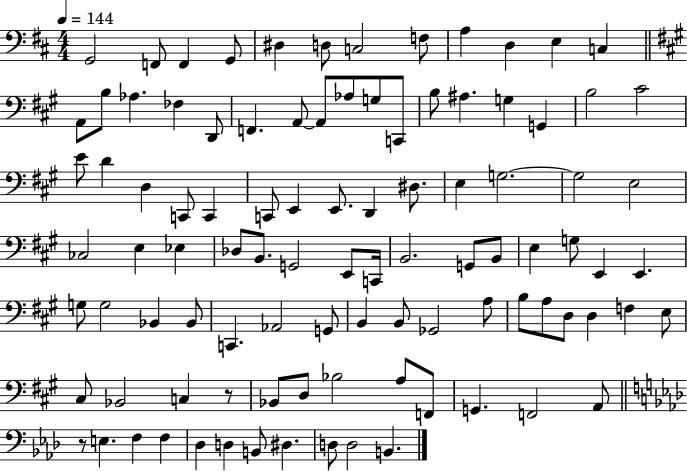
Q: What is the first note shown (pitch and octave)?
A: G2